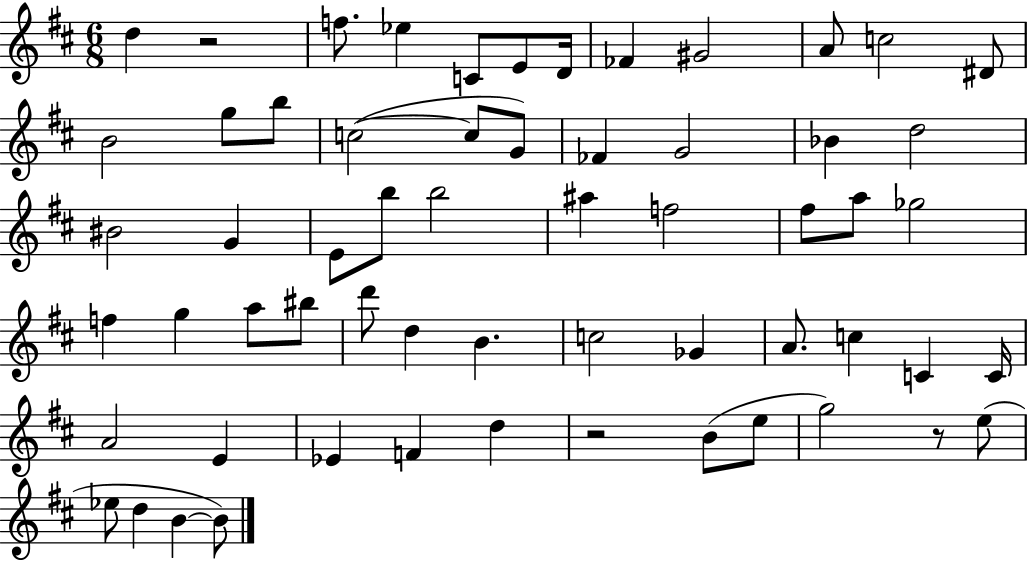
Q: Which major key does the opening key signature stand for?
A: D major